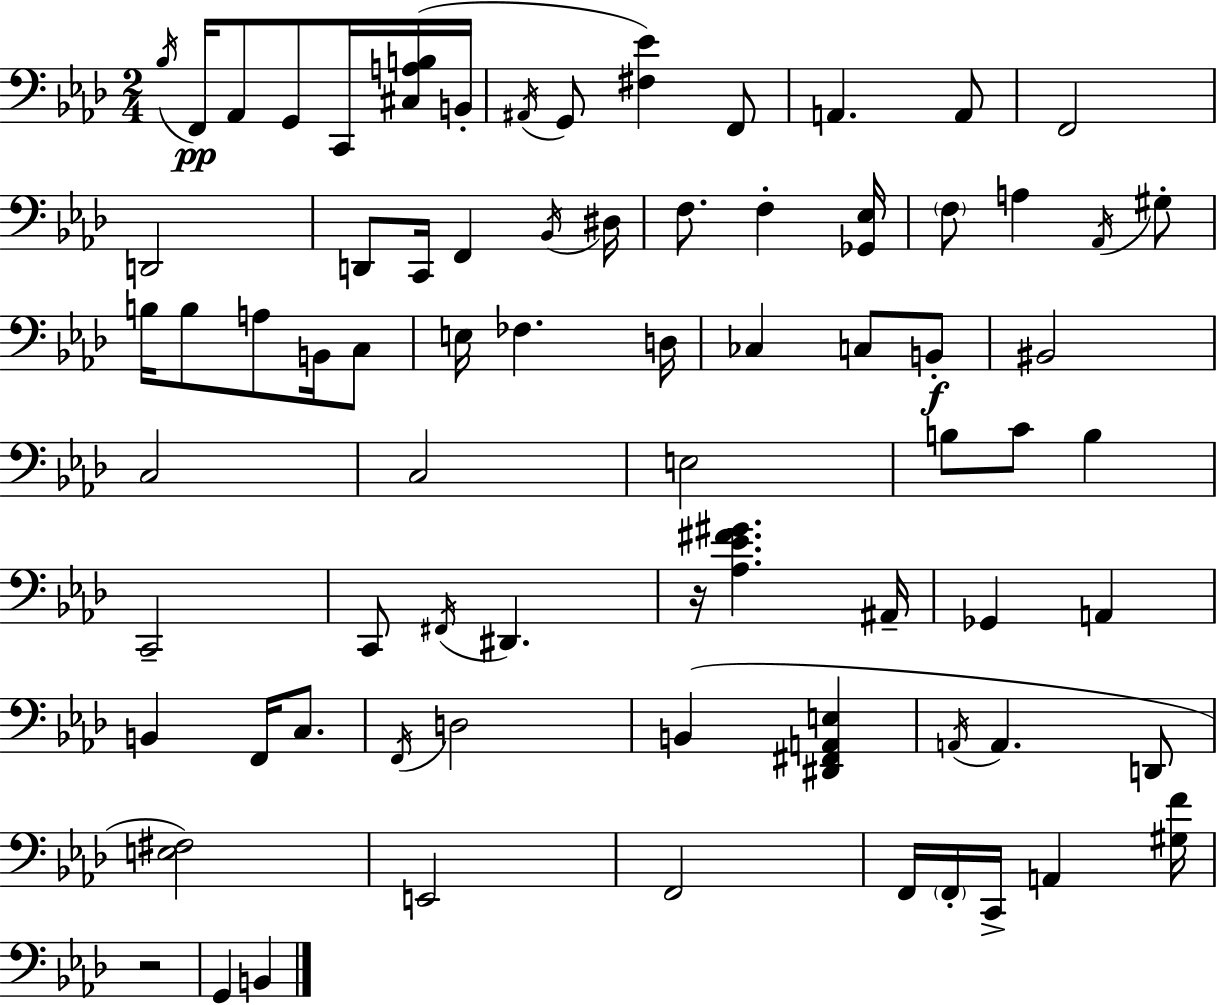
{
  \clef bass
  \numericTimeSignature
  \time 2/4
  \key aes \major
  \acciaccatura { bes16 }\pp f,16 aes,8 g,8 c,16 <cis a b>16( b,16-. | \acciaccatura { ais,16 } g,8 <fis ees'>4) f,8 | a,4. a,8 | f,2 | \break d,2 | d,8 c,16 f,4 \acciaccatura { bes,16 } dis16 | f8. f4-. <ges, ees>16 | \parenthesize f8 a4 \acciaccatura { aes,16 } gis8-. | \break b16 b8 a8 b,16 c8 | e16 fes4. d16 | ces4 c8 b,8-.\f | bis,2 | \break c2 | c2 | e2 | b8 c'8 b4 | \break c,2-- | c,8 \acciaccatura { fis,16 } dis,4. | r16 <aes ees' fis' gis'>4. ais,16-- | ges,4 a,4 | \break b,4 f,16 c8. | \acciaccatura { f,16 } d2 | b,4( <dis, fis, a, e>4 | \acciaccatura { a,16 } a,4. d,8 | \break <e fis>2) | e,2 | f,2 | f,16 \parenthesize f,16-. c,16-> a,4 <gis f'>16 | \break r2 | g,4 b,4 | \bar "|."
}